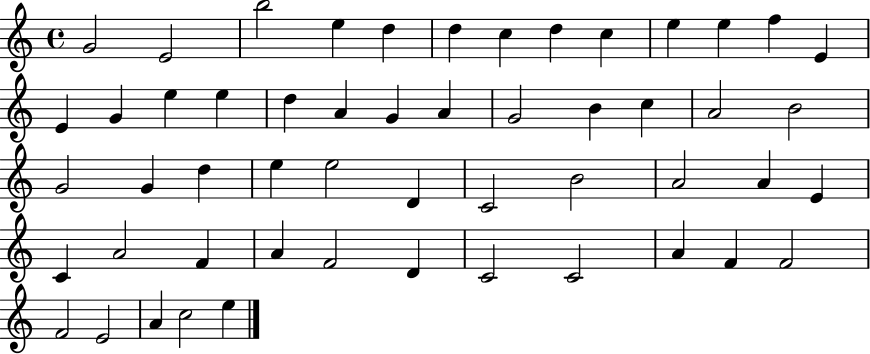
G4/h E4/h B5/h E5/q D5/q D5/q C5/q D5/q C5/q E5/q E5/q F5/q E4/q E4/q G4/q E5/q E5/q D5/q A4/q G4/q A4/q G4/h B4/q C5/q A4/h B4/h G4/h G4/q D5/q E5/q E5/h D4/q C4/h B4/h A4/h A4/q E4/q C4/q A4/h F4/q A4/q F4/h D4/q C4/h C4/h A4/q F4/q F4/h F4/h E4/h A4/q C5/h E5/q